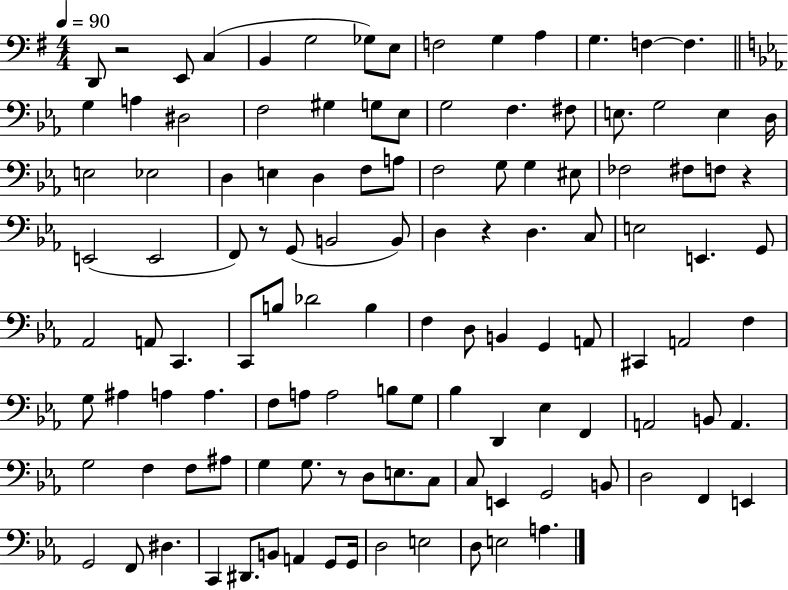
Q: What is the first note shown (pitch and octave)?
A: D2